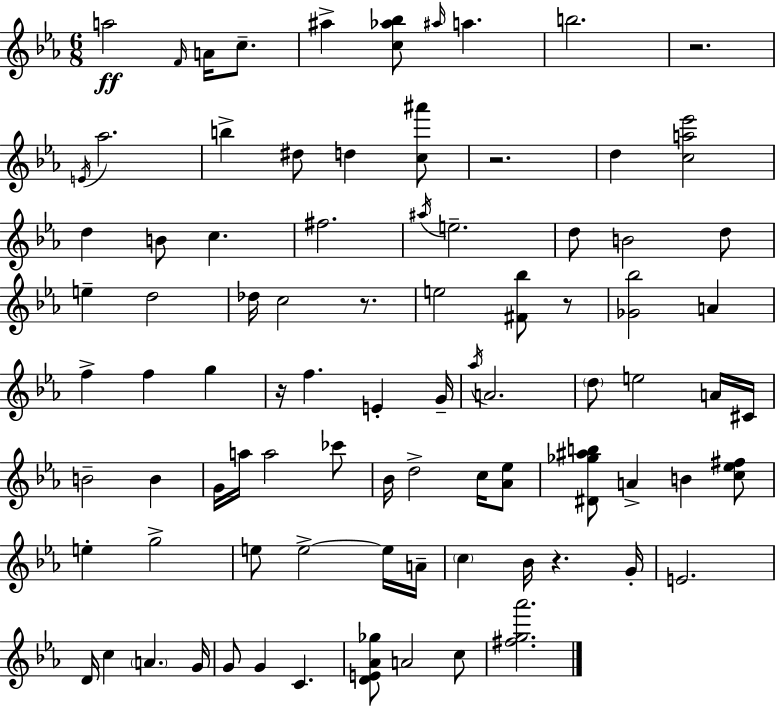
X:1
T:
M:6/8
L:1/8
K:Eb
!ff!=a4 {F/2} =A/2 !tenuto!c3/2 | !accent!^a2 [c_ab] {^a/2} =a3 | =b6 | z6 |
{/=E/2} a6 | !accent!=b2 ^d =d2 [c^a'] | z6 | d2 [c=ae']4 |
d2 =B c3 | ^f6 | {/^a/2} !tenuto!=e6 | d =B4 d |
!tenuto!=e2 d4 | _d/2 c4 z3/2 | =e4 [^Fb] z | [_Gb]4 =A2 |
!accent!f2 f2 g2 | z/2 f3 .=E2 !tenuto!G/2 | {/a/2} =A6 | d =e4 =A/2 ^C/2 |
!tenuto!=B4 =B2 | G/2 =a/2 =a4 _c' | B/2 !accent!d4 c/2 [Ae] | [^D_g^a=b] !accent!=A2 =B2 [ce^f] |
.=e2 !accent!g4 | =e !accent!=e4- =e/2 !tenuto!=A/2 | c2 B/2 z3 .G/2 | =E6 |
D/2 c2 =A3 G/2 | G G2 C3 | [D=EA_g] =A4 c | [^fga']6 |]